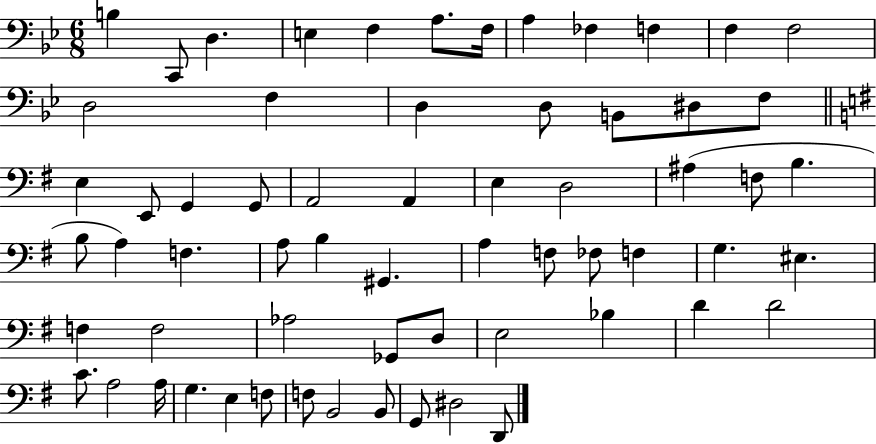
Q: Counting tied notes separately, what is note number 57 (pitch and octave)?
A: F3